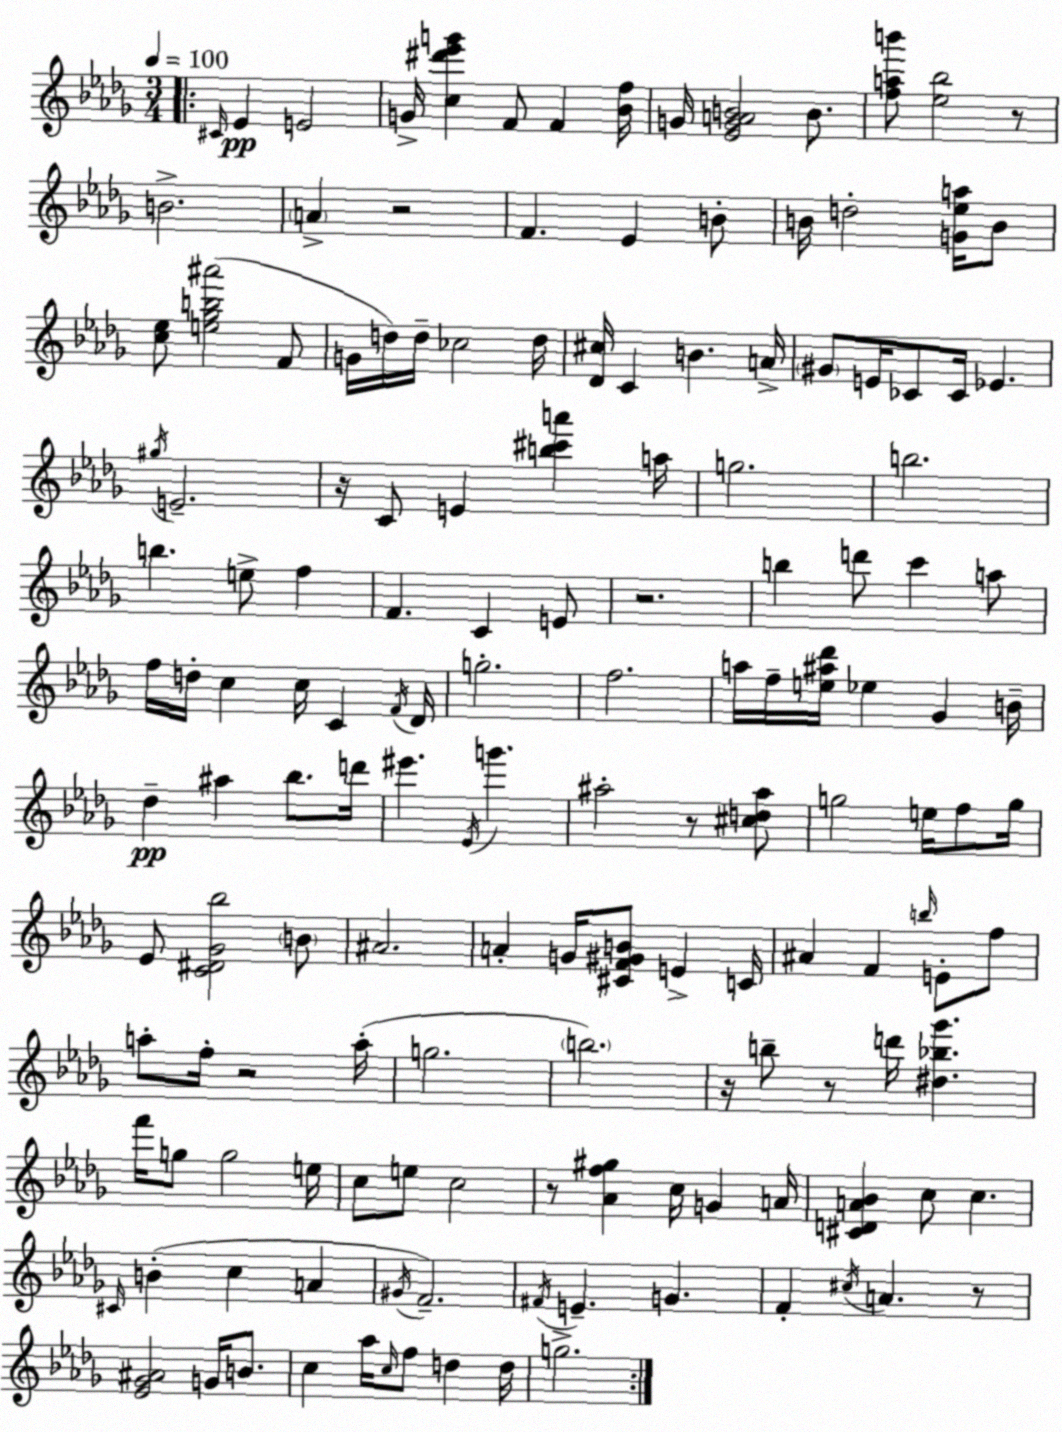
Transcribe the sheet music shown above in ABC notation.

X:1
T:
M:3/4
L:1/8
Q:1/4=100
K:Bbm
|: {^C/2} !pp!E2 =E4 | !accent!=G/2 [c^d'e'=g']2 F F2 [Bf]/2 | =G/2 [E=G=A=B]4 =B3/2 | [f=a=b'] [e_b]4 z |
!accent!=B6 | !accent!=A2 z4 | F3 E2 .=B | =B/2 .=d4 [=Ge=a]/2 =B |
[ce] ([=eg=b^a']4 F | =G/2 =d/2) !tenuto!=d/2 _c4 =d/2 | [D^c]/2 =C2 =B3 !accent!=A/2 | ^G =E/2 _C _C/2 _E3 |
{/^g/2} !tenuto!=E6 | z/2 C =E2 [=b^c'=a']2 =a/2 | =g6 | =b6 |
=b3 !accent!=e f2 | F3 C2 =E | z6 | =b2 =d' c'2 =a |
f/2 .=d/2 c2 c/2 C2 {/F/2} _D/2 | .=g6 | f6 | =a/2 !tenuto!f/2 [=e^ad']/2 _e2 G2 !tenuto!=B/2 |
!pp!!tenuto!d2 ^a2 b3/2 =d'/2 | ^e'3 {/_E/2} =g'3 | .^a4 z [^c=d^a] | =g4 =e/2 f =g/2 |
E [C^DGb]4 =B | ^A6 | .=A2 =G/2 [^CF^G=B] !accent!=E2 =C/2 | ^A2 F2 {=b/2} .=E f |
.=a .f/2 z4 (.=a/2 | =g6 | =b6) | z/2 !tenuto!=b z =d'/2 [^d_bg']3 |
f'/2 =g =g4 =e/2 | c =e c4 | z [Af^g]2 c/2 =G2 =A/2 | [^C=D=AB]2 =c =c3 |
{^C/2} (.=B2 =c2 =A2 | {/^G/2} !tenuto!F6) | {/^F/2} !tenuto!=E3 =G3 | .F2 {/^c/2} =A3 z |
[EG^A]4 =G/2 =B3/2 | c2 a/2 {c/2} f =d2 =d/2 | !accent!=g6 :|